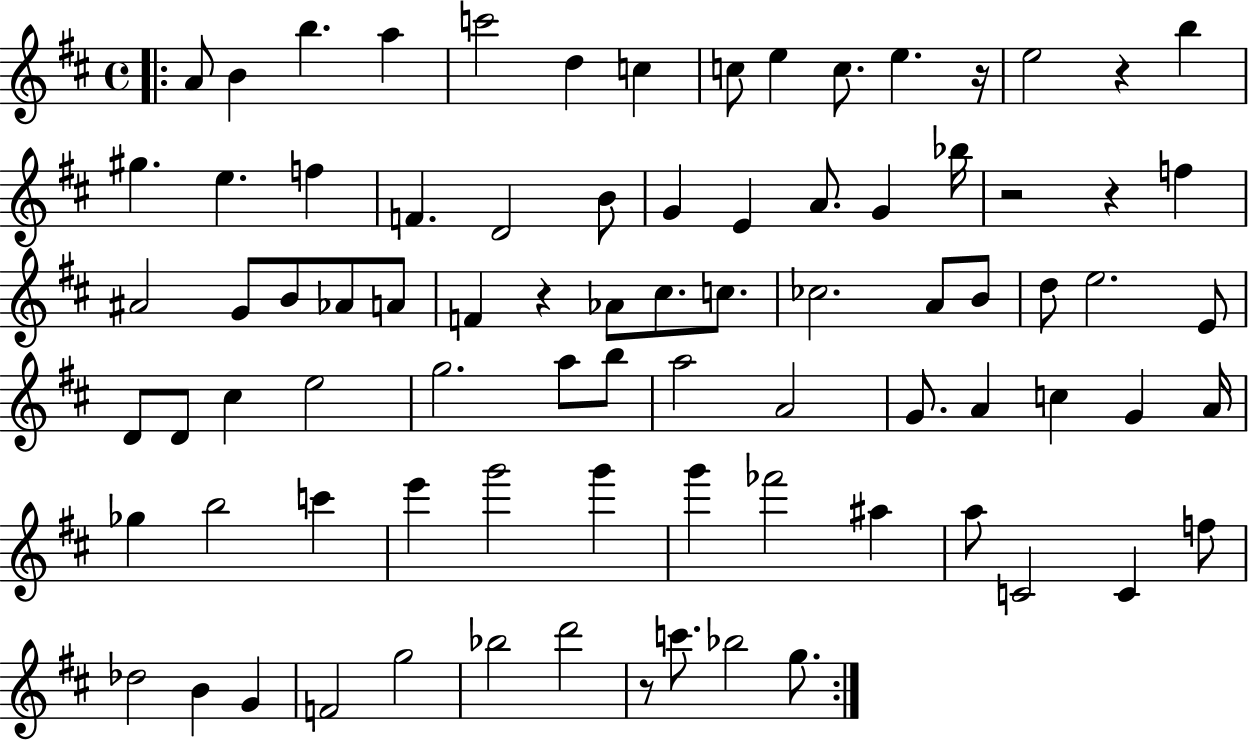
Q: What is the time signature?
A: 4/4